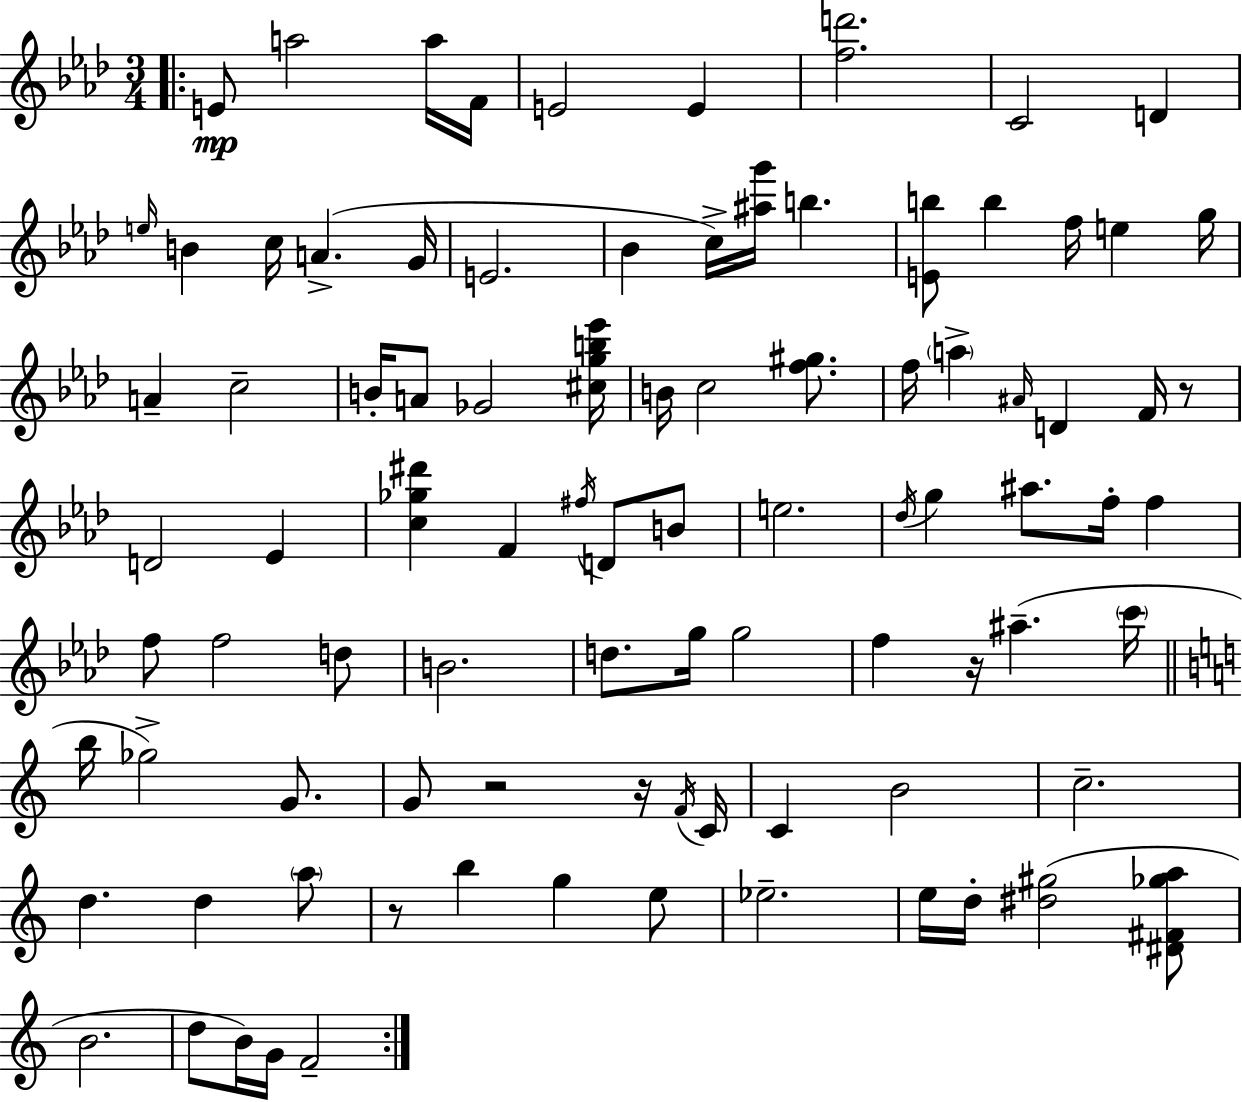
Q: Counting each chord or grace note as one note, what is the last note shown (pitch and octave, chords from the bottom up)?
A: F4